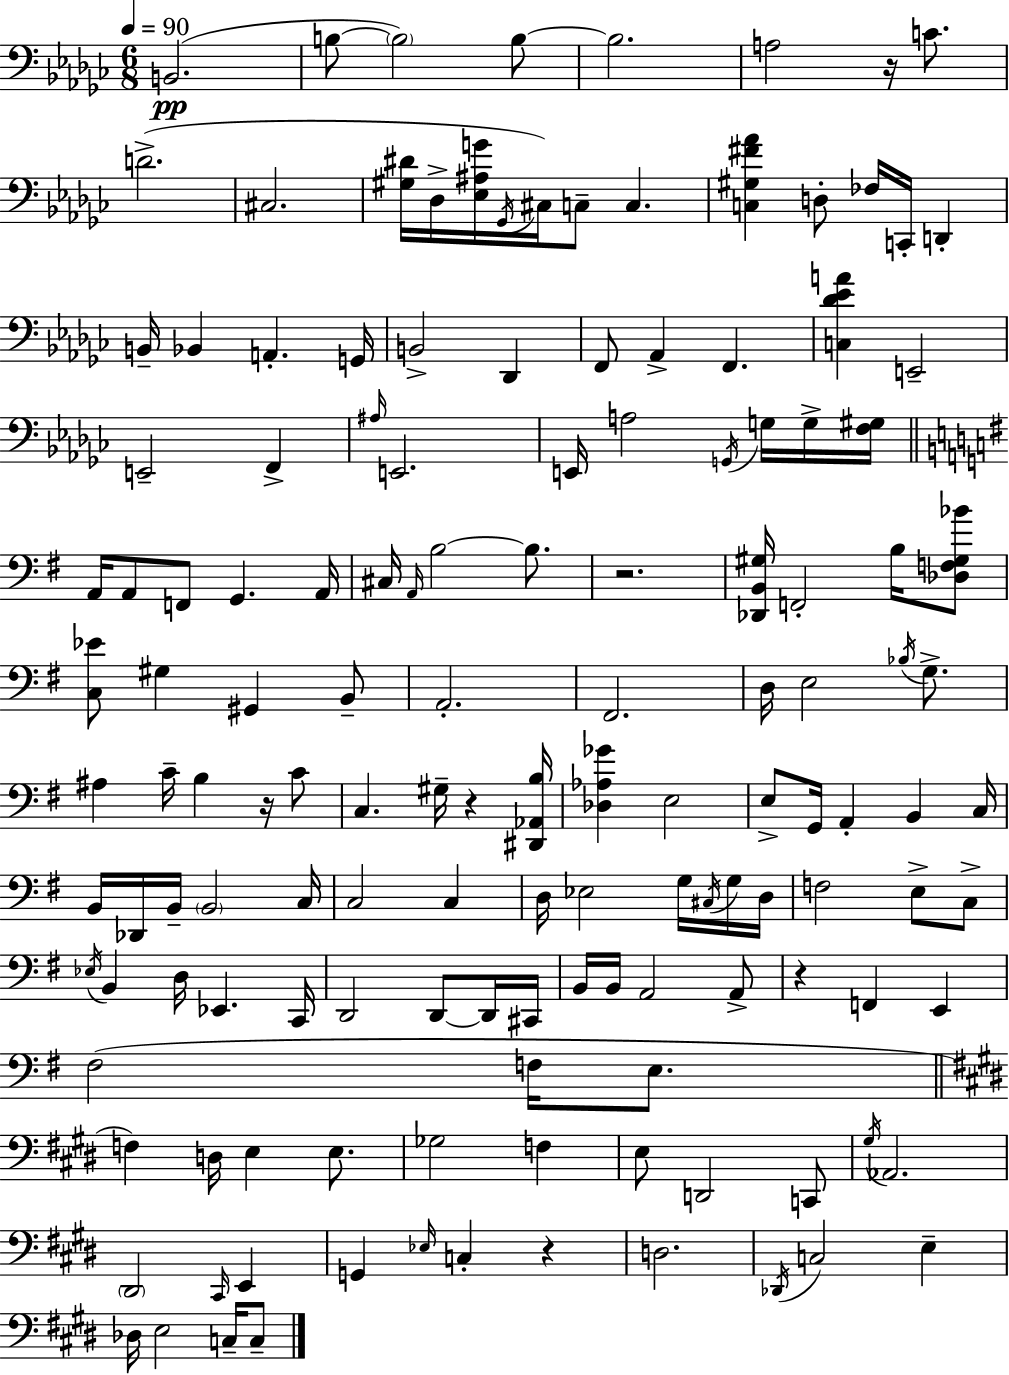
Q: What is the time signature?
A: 6/8